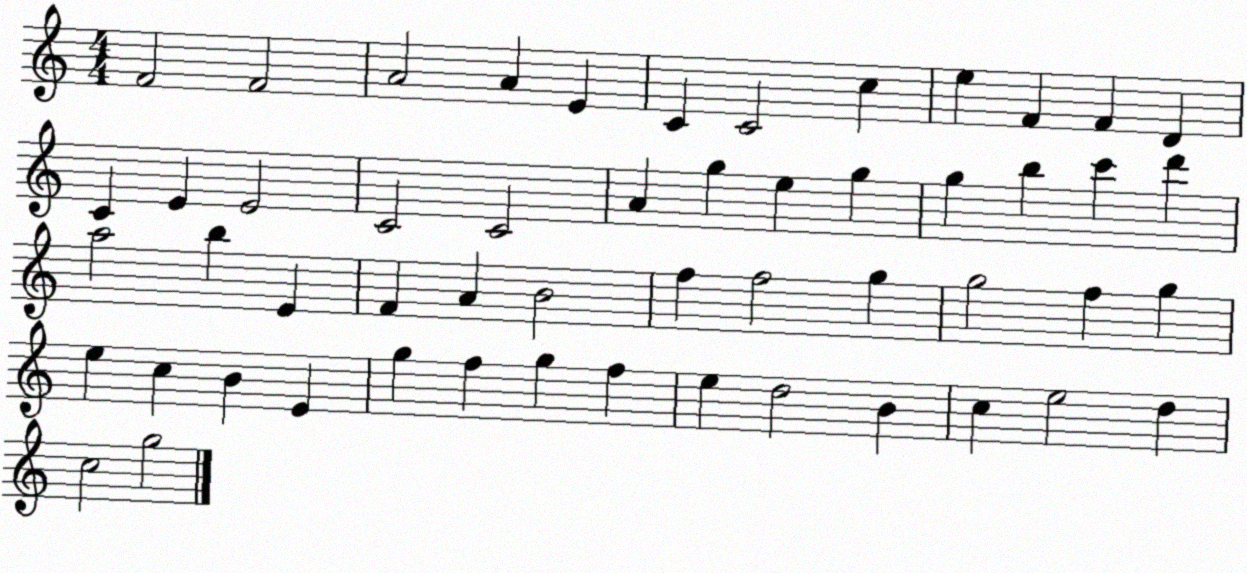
X:1
T:
M:4/4
L:1/8
K:C
F4 F4 | A4 A2 E2 | C2 C4 c2 | e2 F2 F2 D2 |
C2 E2 E4 | C4 C4 | A2 g2 e2 g2 | g2 b2 c'2 d'2 |
a4 b2 E2 | F2 A2 B4 | f2 f4 g2 | g4 f2 g2 |
e2 c2 B2 E2 | g2 f2 g2 f2 | e2 d4 B2 | c2 e4 d2 |
c4 g4 |]